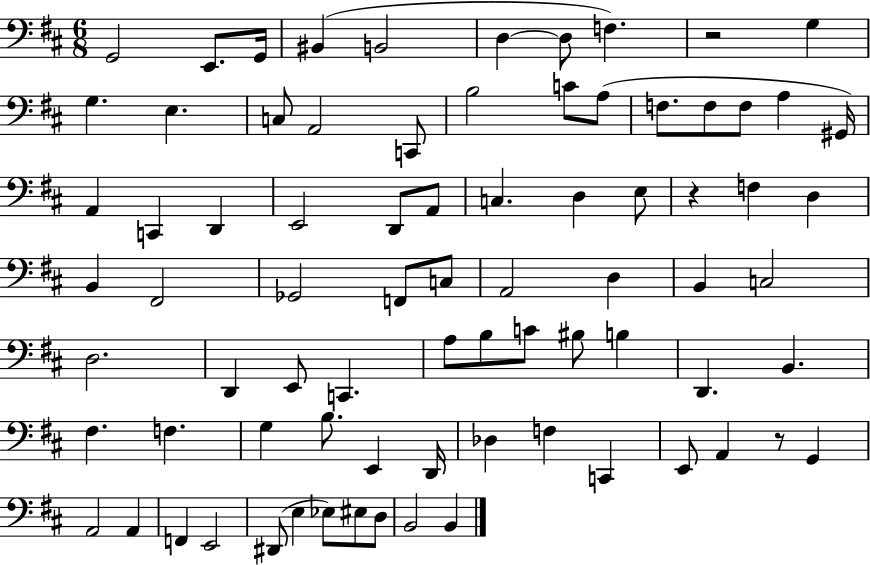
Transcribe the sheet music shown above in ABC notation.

X:1
T:
M:6/8
L:1/8
K:D clef=bass
G,,4 E,,3/2 G,,/2 | (^B,,2 =B,,4 | D,2- D, =F,3) | z4 G,2 |
G,3 E,3 | =C, A,,4 =C,, | B,4 =C (A, | =F,3/2 =F, =F, A,2 ^G,,/2) |
A,,2 =C,,2 D,,2 | E,,4 D,, A,, | =C,3 D,2 E, | z2 =F,2 D,2 |
B,,2 F,,4 | _G,,4 =F,, =C, | A,,4 D,2 | B,,2 =C,4 |
D,6 | D,,2 E,, =C,,3 | A, B, =C ^B, =B,2 | D,,3 B,,3 |
F,3 =F,3 | G,2 B,3/2 E,,2 D,,/2 | _D,2 =F,2 =C,,2 | E,, A,,2 z G,,2 |
A,,4 A,,2 | =F,,2 E,,4 | (^D,, E,2 _E,) ^E, =D, | B,,4 B,,2 |]